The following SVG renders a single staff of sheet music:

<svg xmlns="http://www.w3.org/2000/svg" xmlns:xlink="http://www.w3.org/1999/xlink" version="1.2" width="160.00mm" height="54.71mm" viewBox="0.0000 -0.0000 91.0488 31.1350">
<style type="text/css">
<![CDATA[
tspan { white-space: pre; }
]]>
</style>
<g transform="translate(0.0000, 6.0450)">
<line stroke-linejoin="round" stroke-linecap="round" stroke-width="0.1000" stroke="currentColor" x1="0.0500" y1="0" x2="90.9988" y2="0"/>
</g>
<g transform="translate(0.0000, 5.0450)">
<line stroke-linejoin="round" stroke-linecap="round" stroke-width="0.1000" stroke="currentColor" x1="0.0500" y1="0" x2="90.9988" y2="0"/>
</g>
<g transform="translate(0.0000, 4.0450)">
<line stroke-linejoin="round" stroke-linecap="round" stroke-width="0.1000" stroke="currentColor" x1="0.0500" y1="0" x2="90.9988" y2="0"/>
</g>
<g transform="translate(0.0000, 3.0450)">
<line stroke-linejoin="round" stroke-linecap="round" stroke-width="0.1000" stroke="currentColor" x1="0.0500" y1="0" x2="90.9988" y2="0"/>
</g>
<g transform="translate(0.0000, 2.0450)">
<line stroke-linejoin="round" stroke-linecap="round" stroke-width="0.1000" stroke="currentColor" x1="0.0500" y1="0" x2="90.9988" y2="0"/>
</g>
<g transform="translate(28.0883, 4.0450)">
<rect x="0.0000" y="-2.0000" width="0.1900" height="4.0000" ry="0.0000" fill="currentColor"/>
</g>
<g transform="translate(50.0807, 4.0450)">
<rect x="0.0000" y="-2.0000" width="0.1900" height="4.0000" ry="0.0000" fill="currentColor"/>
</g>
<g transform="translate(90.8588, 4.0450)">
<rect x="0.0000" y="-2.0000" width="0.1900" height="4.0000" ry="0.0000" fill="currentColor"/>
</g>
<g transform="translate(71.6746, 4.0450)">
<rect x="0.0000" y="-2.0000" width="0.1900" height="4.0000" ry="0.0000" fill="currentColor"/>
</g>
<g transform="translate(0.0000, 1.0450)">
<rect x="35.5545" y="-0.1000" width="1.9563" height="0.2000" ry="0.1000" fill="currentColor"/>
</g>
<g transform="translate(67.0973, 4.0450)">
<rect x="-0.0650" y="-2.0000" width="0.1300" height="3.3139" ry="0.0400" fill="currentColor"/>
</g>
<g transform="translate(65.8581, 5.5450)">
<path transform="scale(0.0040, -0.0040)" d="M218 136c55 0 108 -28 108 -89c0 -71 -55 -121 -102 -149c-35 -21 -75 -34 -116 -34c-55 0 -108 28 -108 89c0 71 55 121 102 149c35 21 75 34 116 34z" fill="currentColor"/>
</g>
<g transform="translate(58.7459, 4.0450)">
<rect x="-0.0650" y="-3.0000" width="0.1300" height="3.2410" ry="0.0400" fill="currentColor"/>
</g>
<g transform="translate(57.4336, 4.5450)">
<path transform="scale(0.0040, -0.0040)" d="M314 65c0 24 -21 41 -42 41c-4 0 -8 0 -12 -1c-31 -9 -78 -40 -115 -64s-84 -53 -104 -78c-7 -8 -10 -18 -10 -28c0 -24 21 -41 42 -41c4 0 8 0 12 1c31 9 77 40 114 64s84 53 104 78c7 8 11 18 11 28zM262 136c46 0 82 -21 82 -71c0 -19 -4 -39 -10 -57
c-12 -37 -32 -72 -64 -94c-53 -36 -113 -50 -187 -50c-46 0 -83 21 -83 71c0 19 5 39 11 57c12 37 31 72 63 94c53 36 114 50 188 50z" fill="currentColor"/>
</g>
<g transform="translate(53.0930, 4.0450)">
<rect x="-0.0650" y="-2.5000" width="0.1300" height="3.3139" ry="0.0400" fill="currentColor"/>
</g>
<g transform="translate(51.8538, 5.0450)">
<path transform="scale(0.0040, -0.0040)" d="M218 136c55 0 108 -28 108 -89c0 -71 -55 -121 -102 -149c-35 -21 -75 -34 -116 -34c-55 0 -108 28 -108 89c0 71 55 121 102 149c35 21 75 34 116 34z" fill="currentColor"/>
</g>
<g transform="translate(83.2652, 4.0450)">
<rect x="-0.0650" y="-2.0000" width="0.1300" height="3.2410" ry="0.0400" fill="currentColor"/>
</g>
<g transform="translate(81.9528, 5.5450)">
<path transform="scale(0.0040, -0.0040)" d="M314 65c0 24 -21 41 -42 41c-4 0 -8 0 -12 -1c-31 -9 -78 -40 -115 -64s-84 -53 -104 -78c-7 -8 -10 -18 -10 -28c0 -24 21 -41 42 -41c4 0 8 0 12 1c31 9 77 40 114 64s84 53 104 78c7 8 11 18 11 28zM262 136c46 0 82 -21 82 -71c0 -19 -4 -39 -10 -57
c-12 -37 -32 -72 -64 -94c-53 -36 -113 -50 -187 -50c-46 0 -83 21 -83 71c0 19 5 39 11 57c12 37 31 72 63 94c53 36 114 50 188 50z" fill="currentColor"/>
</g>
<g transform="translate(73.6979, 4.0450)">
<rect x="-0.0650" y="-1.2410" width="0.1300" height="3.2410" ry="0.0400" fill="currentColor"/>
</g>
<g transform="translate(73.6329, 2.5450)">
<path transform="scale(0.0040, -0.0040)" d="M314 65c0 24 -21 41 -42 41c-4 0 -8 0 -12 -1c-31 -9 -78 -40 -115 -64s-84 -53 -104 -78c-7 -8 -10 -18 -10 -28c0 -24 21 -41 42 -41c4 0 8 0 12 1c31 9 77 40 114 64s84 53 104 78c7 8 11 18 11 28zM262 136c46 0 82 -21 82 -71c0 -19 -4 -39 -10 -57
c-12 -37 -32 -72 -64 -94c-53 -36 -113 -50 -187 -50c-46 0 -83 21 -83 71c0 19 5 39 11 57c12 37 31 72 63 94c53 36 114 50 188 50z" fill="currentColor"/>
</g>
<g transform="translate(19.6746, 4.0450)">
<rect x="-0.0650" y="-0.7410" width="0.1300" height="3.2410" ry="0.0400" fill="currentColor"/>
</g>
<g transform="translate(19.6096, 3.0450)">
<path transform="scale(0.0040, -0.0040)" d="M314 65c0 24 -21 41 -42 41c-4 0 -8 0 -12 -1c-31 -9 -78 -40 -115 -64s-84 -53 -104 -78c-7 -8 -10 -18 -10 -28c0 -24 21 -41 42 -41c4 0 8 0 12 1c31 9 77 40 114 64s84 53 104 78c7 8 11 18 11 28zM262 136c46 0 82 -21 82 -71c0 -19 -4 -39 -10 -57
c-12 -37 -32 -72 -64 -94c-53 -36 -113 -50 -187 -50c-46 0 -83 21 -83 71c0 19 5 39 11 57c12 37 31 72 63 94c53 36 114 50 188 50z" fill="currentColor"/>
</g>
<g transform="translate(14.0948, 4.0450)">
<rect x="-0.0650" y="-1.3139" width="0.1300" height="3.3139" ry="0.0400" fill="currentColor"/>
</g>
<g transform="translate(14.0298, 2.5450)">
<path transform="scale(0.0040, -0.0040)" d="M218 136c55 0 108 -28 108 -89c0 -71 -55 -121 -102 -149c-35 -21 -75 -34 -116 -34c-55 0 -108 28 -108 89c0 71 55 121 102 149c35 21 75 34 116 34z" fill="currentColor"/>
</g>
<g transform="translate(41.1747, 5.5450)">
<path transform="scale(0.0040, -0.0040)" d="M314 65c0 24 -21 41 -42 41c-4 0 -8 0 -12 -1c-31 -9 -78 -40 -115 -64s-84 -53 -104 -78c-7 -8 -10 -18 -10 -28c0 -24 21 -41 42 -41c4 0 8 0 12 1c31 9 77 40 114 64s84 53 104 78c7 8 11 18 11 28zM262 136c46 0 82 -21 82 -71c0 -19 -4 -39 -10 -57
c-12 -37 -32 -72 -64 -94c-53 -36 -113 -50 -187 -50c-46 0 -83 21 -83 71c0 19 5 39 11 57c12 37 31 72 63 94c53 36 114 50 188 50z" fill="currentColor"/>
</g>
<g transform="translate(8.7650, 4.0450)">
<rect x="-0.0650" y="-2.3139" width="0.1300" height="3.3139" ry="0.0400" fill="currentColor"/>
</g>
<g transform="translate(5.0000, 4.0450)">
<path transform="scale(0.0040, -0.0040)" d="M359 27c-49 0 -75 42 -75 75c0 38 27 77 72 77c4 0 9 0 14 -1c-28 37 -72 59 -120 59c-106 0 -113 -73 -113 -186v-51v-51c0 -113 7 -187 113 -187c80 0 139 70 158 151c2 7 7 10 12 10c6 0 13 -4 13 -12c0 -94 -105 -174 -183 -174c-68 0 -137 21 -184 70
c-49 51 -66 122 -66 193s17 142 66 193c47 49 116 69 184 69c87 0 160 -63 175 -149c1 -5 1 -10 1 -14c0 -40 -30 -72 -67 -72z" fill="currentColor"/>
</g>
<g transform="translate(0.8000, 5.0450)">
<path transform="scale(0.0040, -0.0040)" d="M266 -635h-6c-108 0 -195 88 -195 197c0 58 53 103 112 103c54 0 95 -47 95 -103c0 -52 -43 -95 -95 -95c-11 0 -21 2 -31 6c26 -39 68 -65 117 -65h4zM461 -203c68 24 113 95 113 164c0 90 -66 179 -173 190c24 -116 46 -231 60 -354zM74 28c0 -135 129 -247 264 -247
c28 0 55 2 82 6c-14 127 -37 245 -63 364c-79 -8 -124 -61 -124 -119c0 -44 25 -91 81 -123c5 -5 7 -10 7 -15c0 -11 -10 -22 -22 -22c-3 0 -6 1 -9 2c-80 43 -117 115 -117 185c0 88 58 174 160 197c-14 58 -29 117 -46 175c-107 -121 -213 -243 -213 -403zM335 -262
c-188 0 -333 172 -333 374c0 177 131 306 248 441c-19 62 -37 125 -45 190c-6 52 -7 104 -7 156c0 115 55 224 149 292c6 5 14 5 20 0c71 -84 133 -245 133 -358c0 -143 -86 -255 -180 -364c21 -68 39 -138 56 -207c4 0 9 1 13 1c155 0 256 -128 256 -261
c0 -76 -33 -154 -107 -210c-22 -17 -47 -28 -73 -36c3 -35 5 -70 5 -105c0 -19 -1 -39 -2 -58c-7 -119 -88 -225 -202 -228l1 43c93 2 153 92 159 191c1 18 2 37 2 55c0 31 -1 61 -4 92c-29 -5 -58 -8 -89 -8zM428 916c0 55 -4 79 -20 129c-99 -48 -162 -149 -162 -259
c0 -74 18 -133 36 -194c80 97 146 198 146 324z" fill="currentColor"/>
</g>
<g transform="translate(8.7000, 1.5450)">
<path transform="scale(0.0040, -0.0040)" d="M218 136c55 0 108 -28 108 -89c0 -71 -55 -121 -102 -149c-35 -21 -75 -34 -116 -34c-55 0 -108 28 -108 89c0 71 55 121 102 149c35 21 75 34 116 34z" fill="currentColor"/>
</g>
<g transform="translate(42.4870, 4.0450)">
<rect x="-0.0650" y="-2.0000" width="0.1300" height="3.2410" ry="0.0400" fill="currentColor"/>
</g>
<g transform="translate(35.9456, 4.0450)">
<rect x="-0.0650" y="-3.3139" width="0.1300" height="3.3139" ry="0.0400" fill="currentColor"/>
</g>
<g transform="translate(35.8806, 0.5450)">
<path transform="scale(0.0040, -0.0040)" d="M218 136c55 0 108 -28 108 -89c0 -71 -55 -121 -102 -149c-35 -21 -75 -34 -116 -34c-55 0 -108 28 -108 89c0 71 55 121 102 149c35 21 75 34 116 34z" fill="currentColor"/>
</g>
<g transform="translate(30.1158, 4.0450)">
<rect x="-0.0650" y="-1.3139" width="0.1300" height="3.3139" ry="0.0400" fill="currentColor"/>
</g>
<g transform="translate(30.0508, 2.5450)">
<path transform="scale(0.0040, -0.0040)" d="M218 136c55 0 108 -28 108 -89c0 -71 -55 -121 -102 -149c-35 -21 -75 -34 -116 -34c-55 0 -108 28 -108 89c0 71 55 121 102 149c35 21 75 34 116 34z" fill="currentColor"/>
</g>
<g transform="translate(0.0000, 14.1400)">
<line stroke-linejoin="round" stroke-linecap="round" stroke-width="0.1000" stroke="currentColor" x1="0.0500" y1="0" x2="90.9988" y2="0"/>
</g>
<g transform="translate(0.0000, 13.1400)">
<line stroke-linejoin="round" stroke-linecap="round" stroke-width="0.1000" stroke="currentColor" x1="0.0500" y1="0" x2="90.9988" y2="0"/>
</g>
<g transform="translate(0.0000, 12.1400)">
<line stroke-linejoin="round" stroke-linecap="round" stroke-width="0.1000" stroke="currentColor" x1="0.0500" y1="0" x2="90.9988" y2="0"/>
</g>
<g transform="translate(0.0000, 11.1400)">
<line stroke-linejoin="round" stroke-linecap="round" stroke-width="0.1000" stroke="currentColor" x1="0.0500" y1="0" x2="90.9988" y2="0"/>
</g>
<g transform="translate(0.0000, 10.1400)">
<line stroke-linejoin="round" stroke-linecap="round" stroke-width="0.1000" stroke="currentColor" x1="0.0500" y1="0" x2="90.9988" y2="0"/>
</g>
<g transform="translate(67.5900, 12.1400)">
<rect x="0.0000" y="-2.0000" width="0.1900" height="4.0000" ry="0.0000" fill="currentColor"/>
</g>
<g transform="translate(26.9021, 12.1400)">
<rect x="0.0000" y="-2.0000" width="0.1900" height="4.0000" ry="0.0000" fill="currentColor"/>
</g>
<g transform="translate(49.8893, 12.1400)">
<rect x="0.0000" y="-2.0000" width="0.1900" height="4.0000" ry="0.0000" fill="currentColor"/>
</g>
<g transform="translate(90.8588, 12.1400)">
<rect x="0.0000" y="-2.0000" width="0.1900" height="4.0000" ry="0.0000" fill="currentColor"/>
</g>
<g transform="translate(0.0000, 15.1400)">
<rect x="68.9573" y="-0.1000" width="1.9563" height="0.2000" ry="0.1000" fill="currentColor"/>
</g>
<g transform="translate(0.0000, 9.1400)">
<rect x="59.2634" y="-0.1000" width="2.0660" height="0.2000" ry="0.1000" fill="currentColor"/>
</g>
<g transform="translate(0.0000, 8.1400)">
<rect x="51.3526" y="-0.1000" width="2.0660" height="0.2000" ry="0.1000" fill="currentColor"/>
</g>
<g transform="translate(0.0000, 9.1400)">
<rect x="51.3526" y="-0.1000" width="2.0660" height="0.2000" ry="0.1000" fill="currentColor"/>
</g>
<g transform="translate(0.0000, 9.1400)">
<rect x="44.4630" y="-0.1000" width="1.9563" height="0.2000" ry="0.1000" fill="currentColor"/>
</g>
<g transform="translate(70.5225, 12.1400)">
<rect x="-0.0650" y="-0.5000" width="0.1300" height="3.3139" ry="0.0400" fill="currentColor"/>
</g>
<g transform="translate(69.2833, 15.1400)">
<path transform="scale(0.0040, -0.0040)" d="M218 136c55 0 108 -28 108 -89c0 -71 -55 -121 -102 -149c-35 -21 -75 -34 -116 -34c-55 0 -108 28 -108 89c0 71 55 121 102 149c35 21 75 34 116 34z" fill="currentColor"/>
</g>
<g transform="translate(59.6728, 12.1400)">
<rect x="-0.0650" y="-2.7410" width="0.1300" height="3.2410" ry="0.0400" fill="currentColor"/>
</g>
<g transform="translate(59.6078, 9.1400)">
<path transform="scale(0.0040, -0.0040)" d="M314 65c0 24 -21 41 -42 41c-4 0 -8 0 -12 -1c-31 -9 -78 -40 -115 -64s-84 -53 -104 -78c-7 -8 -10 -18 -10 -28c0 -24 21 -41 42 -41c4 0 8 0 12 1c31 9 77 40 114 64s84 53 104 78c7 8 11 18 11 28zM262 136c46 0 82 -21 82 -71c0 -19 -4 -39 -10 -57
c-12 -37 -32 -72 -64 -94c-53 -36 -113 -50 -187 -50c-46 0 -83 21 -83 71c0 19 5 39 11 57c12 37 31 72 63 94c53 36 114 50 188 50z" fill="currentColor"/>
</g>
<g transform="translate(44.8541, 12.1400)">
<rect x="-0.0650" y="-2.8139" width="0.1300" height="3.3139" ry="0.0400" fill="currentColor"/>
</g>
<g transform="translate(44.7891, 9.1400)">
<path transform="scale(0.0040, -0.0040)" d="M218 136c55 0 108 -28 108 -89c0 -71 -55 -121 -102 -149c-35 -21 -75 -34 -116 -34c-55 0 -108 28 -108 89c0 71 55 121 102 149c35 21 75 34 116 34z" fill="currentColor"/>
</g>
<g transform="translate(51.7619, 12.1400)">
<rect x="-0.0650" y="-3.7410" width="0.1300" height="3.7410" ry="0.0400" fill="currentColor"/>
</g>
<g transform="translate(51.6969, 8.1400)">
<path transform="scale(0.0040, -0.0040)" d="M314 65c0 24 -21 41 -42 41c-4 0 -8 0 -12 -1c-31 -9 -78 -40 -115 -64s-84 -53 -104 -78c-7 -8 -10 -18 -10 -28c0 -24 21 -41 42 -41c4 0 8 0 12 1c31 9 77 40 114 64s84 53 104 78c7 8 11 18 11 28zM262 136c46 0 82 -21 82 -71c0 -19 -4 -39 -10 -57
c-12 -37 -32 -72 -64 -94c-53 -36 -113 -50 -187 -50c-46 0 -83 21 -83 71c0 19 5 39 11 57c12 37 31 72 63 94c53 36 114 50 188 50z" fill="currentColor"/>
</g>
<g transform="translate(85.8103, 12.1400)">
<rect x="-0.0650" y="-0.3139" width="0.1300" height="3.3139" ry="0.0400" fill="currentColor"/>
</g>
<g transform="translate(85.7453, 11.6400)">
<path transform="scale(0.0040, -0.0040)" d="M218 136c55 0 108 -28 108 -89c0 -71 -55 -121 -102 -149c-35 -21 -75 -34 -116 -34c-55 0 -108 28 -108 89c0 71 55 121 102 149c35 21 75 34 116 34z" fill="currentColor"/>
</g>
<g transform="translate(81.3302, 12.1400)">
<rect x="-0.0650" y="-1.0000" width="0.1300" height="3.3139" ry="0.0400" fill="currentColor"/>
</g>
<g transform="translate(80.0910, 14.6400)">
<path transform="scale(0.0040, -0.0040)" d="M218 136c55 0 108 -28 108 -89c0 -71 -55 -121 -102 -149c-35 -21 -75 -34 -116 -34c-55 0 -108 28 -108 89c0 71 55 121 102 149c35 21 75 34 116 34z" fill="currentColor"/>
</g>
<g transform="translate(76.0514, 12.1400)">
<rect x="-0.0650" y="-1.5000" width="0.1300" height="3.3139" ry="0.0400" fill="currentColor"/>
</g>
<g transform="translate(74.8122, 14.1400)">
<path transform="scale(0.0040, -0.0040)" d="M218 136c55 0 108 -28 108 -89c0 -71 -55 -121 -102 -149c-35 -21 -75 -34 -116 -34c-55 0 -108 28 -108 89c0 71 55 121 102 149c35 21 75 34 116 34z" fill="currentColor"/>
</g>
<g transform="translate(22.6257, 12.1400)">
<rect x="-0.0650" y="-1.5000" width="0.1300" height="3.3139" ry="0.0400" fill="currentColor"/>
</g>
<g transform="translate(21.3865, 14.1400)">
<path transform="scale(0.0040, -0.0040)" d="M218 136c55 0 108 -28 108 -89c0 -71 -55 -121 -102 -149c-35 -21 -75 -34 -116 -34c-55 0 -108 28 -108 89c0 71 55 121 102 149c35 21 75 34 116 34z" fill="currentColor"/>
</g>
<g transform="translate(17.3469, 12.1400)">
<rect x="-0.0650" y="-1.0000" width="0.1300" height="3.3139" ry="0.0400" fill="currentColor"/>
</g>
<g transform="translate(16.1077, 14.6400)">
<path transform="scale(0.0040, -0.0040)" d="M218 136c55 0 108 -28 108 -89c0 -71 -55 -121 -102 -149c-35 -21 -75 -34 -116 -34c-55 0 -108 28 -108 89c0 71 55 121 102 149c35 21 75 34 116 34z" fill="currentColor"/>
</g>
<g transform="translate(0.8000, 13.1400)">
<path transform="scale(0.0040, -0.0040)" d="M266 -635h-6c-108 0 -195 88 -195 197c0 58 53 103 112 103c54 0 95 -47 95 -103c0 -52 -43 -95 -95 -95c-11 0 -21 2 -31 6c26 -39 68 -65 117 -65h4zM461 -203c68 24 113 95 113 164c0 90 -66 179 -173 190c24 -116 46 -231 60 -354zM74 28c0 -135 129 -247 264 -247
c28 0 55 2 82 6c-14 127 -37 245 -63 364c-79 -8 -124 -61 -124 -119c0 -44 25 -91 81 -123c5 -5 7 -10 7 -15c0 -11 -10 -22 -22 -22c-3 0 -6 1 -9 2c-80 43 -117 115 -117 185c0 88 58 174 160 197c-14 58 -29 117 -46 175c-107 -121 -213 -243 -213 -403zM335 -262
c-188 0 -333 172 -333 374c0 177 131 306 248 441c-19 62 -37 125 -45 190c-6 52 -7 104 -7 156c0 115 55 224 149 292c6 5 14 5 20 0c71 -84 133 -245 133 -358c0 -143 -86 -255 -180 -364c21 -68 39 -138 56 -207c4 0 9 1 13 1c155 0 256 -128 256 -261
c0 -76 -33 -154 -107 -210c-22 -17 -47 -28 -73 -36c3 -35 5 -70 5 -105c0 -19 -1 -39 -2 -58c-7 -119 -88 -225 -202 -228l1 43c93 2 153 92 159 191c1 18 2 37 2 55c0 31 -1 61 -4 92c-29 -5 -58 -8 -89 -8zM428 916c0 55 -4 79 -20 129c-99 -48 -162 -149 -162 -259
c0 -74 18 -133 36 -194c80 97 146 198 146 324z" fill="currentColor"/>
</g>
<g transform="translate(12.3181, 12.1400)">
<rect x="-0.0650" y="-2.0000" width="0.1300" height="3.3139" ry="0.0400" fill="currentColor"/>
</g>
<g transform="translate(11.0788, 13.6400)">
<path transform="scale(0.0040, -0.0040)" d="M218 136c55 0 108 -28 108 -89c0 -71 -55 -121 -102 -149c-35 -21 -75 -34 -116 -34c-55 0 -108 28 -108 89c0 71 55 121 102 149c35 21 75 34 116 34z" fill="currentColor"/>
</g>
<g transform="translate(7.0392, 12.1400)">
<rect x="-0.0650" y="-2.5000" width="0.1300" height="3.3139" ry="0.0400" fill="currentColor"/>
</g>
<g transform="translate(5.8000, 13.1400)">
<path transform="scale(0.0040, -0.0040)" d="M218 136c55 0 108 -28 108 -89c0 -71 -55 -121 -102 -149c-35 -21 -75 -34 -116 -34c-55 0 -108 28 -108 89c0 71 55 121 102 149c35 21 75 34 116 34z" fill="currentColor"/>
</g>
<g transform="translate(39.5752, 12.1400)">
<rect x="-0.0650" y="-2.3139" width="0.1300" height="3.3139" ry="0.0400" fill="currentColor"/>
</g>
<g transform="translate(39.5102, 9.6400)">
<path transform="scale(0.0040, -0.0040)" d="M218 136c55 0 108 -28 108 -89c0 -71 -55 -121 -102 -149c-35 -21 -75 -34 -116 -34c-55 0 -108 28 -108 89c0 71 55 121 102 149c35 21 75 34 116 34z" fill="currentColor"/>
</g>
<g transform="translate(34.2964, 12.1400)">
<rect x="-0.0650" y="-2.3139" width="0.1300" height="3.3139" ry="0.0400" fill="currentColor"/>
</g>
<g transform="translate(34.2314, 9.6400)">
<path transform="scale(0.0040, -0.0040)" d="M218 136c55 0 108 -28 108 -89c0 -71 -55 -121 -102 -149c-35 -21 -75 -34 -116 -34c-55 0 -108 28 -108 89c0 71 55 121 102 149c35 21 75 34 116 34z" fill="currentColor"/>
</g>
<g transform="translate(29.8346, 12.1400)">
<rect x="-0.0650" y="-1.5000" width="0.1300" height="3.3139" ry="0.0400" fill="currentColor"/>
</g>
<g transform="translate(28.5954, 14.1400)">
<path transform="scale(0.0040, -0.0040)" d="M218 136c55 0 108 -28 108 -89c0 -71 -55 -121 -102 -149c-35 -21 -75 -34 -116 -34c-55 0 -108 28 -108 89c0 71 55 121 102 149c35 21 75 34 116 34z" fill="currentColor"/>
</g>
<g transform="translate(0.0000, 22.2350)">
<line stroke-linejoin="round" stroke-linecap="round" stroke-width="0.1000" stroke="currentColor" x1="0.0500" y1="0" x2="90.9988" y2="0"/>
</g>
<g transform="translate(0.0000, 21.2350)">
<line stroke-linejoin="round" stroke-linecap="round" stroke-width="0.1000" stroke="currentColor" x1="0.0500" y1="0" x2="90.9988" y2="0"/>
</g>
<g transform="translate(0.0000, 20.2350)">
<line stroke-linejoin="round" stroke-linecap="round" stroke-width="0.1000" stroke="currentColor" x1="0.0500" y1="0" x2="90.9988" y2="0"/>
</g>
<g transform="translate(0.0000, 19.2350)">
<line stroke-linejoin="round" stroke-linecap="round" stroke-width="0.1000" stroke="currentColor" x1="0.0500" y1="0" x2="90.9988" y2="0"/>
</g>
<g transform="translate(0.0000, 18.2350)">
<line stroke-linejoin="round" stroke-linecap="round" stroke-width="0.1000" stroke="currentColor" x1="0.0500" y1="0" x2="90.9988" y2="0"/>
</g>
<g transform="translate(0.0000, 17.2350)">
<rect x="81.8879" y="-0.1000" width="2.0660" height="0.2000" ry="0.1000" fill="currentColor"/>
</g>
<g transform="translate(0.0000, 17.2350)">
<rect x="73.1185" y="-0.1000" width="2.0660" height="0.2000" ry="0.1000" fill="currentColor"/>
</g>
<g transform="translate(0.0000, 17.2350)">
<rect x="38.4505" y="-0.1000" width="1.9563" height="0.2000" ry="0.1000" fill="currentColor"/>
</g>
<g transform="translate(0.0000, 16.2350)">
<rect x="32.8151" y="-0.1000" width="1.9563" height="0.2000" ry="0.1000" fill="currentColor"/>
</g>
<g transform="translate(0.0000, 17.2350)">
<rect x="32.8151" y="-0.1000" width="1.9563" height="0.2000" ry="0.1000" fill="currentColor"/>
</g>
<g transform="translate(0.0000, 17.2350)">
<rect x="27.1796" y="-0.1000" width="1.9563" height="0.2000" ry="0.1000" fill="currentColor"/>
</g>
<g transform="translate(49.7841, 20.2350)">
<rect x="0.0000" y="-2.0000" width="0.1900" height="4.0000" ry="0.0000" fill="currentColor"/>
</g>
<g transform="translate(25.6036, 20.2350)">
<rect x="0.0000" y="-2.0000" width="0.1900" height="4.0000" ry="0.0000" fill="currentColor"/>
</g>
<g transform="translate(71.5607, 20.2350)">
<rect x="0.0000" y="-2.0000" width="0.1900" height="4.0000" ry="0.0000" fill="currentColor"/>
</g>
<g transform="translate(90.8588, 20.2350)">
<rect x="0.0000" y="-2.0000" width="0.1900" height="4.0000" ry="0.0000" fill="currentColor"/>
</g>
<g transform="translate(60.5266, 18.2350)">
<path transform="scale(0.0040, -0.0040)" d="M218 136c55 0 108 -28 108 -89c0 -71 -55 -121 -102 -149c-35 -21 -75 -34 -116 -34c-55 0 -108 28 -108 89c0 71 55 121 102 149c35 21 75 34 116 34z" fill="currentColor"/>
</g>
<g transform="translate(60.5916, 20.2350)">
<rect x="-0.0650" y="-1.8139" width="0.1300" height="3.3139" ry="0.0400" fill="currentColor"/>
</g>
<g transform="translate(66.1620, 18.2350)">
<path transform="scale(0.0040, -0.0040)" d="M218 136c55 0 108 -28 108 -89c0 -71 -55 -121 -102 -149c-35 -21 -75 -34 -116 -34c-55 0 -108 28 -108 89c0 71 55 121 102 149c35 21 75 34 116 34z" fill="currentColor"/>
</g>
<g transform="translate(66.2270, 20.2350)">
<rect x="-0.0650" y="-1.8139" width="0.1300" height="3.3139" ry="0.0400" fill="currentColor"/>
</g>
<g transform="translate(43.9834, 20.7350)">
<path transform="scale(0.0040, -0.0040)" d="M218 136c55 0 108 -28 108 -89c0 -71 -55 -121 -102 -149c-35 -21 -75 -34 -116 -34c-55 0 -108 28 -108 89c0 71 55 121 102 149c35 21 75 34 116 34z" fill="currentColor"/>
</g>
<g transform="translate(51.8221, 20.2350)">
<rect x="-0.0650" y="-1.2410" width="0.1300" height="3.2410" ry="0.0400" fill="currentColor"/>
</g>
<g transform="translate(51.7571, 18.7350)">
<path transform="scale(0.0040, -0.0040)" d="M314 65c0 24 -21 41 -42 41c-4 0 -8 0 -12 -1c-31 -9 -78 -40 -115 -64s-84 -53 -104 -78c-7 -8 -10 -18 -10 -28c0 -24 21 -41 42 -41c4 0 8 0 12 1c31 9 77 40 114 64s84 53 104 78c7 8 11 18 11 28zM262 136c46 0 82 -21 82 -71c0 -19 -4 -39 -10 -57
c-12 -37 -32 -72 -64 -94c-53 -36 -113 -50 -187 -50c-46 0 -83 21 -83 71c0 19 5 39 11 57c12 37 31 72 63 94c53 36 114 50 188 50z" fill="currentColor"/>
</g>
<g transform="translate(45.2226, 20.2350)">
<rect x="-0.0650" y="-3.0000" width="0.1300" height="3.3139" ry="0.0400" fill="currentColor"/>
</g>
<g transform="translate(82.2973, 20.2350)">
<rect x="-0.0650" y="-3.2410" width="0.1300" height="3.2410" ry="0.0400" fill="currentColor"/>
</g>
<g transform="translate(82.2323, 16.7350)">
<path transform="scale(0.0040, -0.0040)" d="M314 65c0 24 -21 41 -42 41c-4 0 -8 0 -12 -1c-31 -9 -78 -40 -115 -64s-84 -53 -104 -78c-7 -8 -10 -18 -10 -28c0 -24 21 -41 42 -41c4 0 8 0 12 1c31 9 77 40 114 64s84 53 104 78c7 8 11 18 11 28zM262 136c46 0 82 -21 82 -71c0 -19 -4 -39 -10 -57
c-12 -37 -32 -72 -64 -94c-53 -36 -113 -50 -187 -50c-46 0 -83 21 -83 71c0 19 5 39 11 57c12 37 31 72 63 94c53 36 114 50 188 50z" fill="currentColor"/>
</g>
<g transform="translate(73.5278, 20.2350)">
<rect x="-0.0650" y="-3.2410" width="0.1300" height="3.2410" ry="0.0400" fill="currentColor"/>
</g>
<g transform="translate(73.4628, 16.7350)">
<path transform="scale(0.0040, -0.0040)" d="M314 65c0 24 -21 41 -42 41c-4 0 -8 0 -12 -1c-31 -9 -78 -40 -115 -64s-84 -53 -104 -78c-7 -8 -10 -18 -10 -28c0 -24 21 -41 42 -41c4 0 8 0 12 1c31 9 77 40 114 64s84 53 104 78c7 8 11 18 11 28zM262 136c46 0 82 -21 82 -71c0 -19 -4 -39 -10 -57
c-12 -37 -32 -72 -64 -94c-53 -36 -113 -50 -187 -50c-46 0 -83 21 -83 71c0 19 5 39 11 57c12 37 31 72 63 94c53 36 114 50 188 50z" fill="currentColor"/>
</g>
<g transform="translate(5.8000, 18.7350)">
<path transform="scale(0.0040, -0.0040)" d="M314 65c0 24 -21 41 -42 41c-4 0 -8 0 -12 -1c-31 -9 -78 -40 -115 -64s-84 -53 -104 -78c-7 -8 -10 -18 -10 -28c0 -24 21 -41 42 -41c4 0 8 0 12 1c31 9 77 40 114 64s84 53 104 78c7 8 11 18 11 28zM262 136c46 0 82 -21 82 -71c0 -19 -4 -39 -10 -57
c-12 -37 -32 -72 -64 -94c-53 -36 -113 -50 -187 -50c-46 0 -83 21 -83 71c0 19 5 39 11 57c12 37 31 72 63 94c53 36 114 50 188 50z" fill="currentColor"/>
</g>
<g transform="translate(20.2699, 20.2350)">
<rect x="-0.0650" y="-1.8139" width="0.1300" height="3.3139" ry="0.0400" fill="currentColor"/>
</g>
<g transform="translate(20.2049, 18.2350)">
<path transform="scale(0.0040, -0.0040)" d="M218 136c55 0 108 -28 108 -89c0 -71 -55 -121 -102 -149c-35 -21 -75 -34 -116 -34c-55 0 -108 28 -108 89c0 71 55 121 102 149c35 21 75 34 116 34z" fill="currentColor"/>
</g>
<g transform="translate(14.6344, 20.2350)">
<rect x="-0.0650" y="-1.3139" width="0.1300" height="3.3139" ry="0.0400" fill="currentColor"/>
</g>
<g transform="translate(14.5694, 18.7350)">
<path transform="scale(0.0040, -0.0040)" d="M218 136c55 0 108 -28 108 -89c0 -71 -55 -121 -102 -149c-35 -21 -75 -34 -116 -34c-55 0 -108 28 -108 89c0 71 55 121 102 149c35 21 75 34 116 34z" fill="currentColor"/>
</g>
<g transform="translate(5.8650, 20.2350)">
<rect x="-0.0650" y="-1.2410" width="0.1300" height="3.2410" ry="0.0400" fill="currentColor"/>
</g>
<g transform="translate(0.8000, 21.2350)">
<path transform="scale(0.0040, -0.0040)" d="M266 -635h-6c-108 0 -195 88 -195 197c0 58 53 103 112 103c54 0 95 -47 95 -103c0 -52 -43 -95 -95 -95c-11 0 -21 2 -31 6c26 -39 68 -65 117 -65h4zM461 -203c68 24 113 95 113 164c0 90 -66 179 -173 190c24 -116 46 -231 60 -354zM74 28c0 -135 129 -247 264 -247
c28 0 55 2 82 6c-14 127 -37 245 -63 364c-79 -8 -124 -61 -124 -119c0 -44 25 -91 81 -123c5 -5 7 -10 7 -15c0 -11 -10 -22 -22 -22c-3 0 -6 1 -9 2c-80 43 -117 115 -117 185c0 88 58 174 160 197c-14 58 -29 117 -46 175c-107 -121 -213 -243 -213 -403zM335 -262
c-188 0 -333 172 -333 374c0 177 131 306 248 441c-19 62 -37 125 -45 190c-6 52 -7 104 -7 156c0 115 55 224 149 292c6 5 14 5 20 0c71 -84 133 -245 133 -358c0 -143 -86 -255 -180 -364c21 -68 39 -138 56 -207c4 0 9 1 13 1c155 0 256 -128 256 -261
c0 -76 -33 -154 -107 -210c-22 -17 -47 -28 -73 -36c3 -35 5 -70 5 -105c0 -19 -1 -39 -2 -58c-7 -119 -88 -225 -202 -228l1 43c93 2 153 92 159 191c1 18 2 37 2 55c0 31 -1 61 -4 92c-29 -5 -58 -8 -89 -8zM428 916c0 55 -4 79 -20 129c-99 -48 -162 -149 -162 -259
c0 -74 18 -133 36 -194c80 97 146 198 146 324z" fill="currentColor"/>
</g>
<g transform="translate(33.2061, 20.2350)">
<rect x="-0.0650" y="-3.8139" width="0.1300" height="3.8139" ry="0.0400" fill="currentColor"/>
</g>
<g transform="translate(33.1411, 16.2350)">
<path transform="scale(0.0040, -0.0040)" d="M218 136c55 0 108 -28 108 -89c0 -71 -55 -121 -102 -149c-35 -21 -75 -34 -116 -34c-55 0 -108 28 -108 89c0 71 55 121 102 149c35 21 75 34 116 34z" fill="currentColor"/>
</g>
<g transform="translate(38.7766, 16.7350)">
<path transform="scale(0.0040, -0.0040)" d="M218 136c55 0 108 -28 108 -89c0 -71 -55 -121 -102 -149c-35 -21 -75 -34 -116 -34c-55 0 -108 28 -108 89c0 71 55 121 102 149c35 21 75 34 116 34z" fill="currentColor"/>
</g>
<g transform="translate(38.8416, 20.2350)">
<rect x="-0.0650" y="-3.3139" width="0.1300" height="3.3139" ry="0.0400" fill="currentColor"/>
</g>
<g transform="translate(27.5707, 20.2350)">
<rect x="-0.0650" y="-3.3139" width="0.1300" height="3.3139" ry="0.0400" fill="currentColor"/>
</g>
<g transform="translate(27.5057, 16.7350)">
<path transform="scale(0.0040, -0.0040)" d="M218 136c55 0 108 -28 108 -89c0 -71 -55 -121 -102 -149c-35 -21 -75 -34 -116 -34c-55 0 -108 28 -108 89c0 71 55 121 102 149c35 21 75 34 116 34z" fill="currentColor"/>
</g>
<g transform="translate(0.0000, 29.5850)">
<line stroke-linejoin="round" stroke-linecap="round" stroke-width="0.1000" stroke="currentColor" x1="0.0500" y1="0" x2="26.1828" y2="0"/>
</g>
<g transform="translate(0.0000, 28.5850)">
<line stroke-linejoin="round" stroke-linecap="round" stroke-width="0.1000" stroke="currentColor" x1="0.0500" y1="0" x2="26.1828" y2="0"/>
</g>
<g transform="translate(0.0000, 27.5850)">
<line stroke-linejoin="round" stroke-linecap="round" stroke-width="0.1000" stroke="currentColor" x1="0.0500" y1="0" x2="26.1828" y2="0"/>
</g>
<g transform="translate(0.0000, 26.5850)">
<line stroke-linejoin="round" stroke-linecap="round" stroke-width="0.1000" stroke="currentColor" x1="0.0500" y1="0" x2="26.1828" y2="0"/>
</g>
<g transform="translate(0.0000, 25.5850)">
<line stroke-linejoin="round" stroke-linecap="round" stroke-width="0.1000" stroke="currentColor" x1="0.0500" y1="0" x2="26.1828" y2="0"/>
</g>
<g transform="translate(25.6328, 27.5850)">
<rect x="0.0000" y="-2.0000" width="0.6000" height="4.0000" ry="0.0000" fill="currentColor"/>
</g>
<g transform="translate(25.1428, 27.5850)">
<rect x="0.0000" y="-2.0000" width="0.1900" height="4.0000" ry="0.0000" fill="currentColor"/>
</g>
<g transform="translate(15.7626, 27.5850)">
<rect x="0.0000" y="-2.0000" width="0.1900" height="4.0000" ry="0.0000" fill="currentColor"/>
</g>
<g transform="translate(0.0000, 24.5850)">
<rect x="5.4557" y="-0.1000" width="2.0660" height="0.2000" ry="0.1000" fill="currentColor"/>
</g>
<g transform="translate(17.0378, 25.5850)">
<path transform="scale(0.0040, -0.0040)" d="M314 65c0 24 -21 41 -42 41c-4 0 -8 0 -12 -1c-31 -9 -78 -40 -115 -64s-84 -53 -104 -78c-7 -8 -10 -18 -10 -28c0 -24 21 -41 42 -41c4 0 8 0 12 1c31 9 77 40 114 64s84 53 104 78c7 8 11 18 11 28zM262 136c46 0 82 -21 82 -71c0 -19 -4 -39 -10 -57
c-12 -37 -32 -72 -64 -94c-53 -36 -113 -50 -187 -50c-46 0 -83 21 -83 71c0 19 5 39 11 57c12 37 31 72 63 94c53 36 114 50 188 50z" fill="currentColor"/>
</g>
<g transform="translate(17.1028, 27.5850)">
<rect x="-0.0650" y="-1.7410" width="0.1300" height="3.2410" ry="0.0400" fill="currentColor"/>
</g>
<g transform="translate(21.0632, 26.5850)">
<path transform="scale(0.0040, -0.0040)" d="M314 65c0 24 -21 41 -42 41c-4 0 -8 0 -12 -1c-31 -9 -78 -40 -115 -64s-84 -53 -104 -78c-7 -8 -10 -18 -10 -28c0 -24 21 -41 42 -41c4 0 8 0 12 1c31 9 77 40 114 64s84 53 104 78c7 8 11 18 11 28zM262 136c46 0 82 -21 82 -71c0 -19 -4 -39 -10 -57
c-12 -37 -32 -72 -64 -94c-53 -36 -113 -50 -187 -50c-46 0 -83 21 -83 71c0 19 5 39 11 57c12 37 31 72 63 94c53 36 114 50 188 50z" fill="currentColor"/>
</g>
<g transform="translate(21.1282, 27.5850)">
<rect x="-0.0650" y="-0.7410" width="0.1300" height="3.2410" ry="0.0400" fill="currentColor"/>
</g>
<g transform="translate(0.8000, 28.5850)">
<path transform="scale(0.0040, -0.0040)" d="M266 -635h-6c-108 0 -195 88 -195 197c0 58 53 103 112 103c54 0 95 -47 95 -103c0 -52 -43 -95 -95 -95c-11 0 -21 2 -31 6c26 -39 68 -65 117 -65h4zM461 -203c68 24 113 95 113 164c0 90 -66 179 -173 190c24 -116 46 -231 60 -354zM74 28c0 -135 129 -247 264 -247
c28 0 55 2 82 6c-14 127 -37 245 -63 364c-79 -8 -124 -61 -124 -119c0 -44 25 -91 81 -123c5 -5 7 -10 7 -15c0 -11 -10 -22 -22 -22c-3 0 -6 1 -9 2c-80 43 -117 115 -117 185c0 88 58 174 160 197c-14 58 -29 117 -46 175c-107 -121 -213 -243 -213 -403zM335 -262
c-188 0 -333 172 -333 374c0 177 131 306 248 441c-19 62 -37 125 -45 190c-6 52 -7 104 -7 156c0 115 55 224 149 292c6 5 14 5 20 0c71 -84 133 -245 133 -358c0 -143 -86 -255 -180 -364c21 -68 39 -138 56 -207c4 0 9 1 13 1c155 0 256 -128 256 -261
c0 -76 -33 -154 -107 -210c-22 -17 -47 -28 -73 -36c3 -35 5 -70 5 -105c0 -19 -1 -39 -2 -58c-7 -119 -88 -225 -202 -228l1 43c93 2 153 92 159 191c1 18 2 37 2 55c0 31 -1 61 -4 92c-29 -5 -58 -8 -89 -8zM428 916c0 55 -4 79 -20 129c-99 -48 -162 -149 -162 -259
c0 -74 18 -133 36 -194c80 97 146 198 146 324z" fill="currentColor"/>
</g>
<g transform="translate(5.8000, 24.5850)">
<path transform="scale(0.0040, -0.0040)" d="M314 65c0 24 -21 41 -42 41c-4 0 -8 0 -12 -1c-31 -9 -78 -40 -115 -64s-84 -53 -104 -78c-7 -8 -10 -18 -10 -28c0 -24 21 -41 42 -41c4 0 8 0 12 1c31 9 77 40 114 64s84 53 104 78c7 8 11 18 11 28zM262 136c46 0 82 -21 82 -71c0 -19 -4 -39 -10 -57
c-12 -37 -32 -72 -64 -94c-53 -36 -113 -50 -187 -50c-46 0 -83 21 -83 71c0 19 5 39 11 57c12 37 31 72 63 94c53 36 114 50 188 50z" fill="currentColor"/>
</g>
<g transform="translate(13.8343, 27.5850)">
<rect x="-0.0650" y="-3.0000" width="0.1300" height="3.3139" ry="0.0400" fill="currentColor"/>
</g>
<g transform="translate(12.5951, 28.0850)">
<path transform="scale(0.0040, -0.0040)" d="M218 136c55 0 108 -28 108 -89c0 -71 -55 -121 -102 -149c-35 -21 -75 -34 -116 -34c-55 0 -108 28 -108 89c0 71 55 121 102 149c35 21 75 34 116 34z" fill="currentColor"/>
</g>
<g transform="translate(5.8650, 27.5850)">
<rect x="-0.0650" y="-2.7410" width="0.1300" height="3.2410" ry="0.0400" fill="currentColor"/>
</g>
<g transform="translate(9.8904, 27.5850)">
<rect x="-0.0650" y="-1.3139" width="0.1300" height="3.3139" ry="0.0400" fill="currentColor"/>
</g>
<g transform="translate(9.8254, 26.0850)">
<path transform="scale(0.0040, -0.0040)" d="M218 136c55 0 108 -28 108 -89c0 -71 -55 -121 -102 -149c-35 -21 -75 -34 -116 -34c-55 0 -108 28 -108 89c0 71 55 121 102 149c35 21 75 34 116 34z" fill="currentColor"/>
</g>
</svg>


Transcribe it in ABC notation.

X:1
T:
M:C
L:1/8
K:C
g2 e2 d4 | e2 b2 F4 | G2 A4 F2 | e4 F4 |
G2 F2 D2 E2 | E2 g2 g2 a2 | c'4 a4 | C2 E2 D2 c2 |
e4 e2 f2 | b2 c'2 b2 A2 | e4 f2 f2 | b4 b4 |
a4 e2 A2 | f4 d4 |]